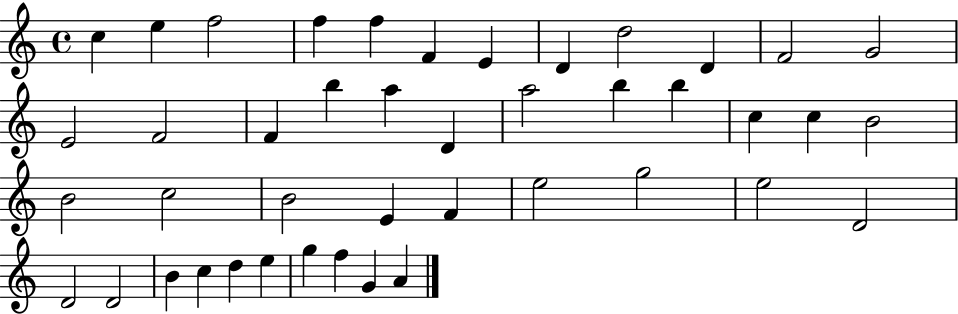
C5/q E5/q F5/h F5/q F5/q F4/q E4/q D4/q D5/h D4/q F4/h G4/h E4/h F4/h F4/q B5/q A5/q D4/q A5/h B5/q B5/q C5/q C5/q B4/h B4/h C5/h B4/h E4/q F4/q E5/h G5/h E5/h D4/h D4/h D4/h B4/q C5/q D5/q E5/q G5/q F5/q G4/q A4/q